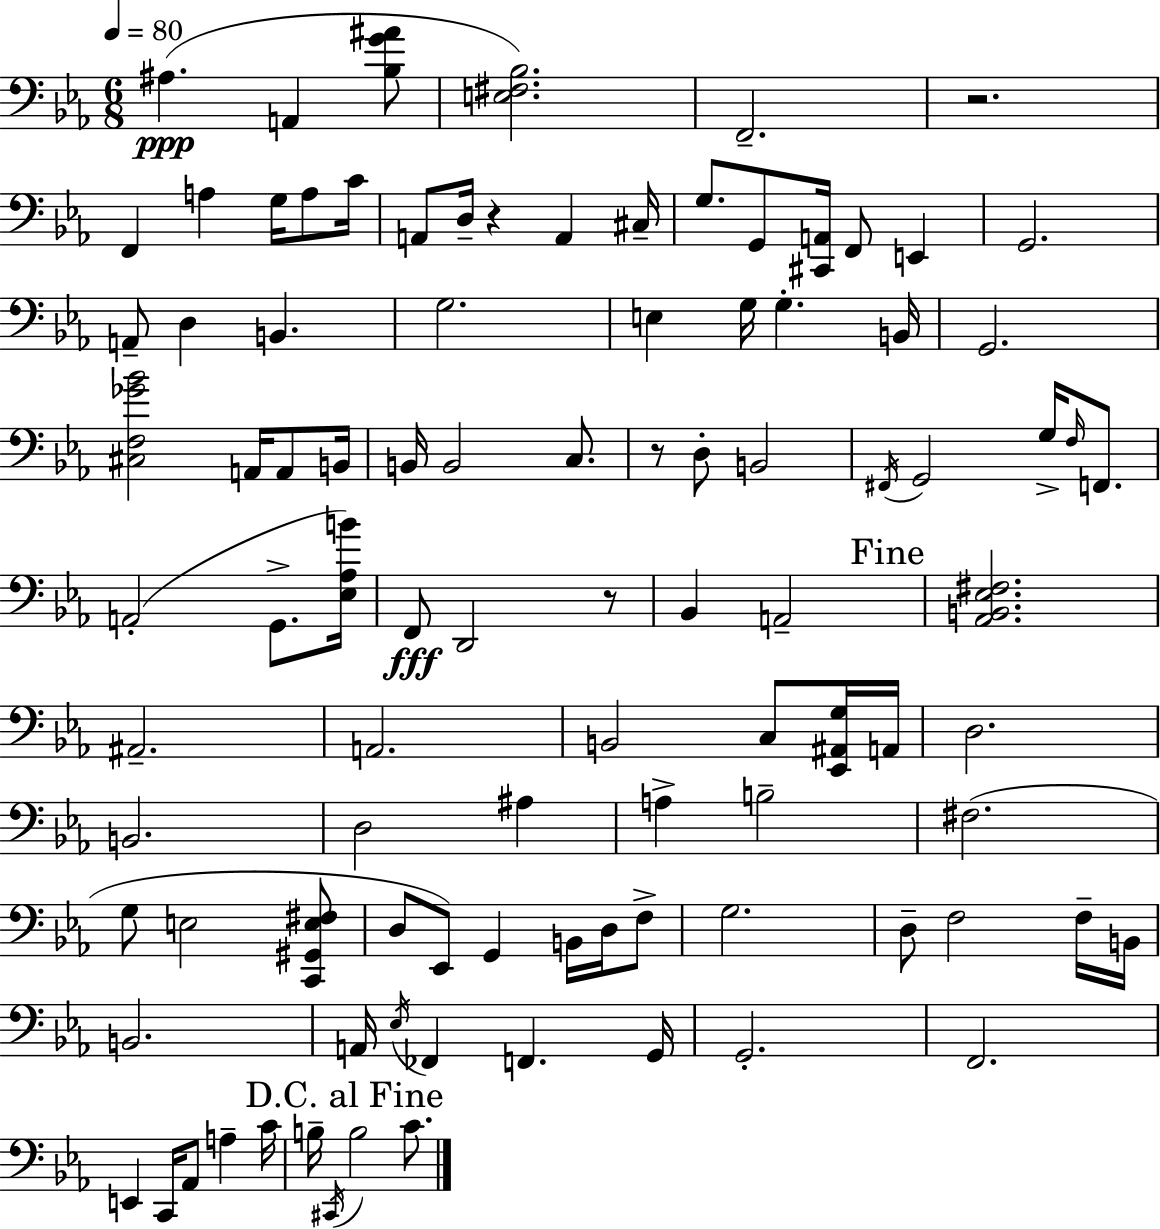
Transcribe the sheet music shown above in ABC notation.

X:1
T:
M:6/8
L:1/8
Q:1/4=80
K:Eb clef=bass
(!ppp!^A,3 =A,,2 [B,G^A] | [=E,^F,B,]6) | !tenuto!F,,6 | z6 |
F,,2 =A,2 G,/2 =A, C/2 | =A,, !tenuto!D,/2 z2 =A,,2 !tenuto!^C,/2 | G,3/2 G,, [^C,,=A,,]/2 F,, =E,,2 | G,,6 |
!tenuto!=A,, D,2 =B,,3 | G,6 | =E,2 G,/2 .G,3 =B,,/2 | G,,6 |
[^C,F,_GB]4 =A,,/2 =A,, =B,,/2 | =B,,/2 =B,,4 C,3/2 | z .D, =B,,4 | {/^F,,/2} G,,4 !accent!G,/2 {=F,/2} =F,,3/2 |
(.=A,,4 !accent!G,,3/2 [E,_A,=B]/2) | !fff!F,, D,,4 z | B,,2 !tenuto!=A,,4 "^Fine"| [A,,=B,,E,^F,]6 |
!tenuto!^A,,6 | =A,,6 | =B,,4 C, [E,,^A,,G,]/2 =A,,/2 | D,6 |
=B,,6 | D,4 ^A,2 | !accent!=A,2 !tenuto!=B,4 | (^F,6 |
G, =E,4 [C,,^G,,=E,^F,] | D, E,,) G,,2 =B,,/2 D,/2 !accent!F, | G,6 | !tenuto!D, F,4 !tenuto!F,/2 =B,,/2 |
=B,,6 | =A,,/2 {/E,/2} _F,,2 =F,,3 G,,/2 | .G,,6 | F,,6 |
=E,,2 C,,/2 A,, !tenuto!=A,2 C/2 | !tenuto!=B,/2 {/^C,,/2} =B,4 =C3/2 "^D.C. al Fine"|]